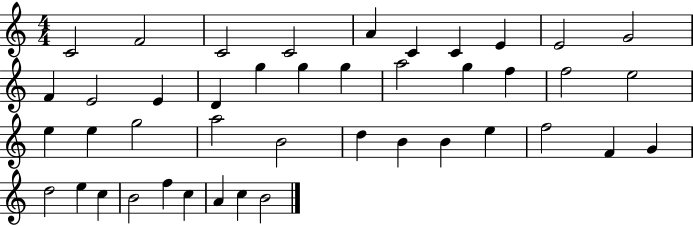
C4/h F4/h C4/h C4/h A4/q C4/q C4/q E4/q E4/h G4/h F4/q E4/h E4/q D4/q G5/q G5/q G5/q A5/h G5/q F5/q F5/h E5/h E5/q E5/q G5/h A5/h B4/h D5/q B4/q B4/q E5/q F5/h F4/q G4/q D5/h E5/q C5/q B4/h F5/q C5/q A4/q C5/q B4/h